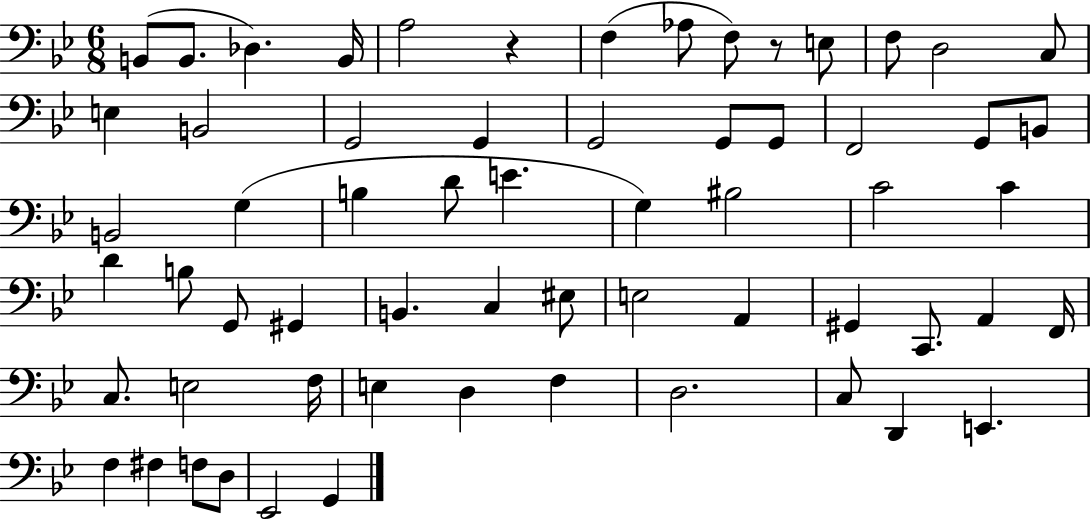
{
  \clef bass
  \numericTimeSignature
  \time 6/8
  \key bes \major
  b,8( b,8. des4.) b,16 | a2 r4 | f4( aes8 f8) r8 e8 | f8 d2 c8 | \break e4 b,2 | g,2 g,4 | g,2 g,8 g,8 | f,2 g,8 b,8 | \break b,2 g4( | b4 d'8 e'4. | g4) bis2 | c'2 c'4 | \break d'4 b8 g,8 gis,4 | b,4. c4 eis8 | e2 a,4 | gis,4 c,8. a,4 f,16 | \break c8. e2 f16 | e4 d4 f4 | d2. | c8 d,4 e,4. | \break f4 fis4 f8 d8 | ees,2 g,4 | \bar "|."
}